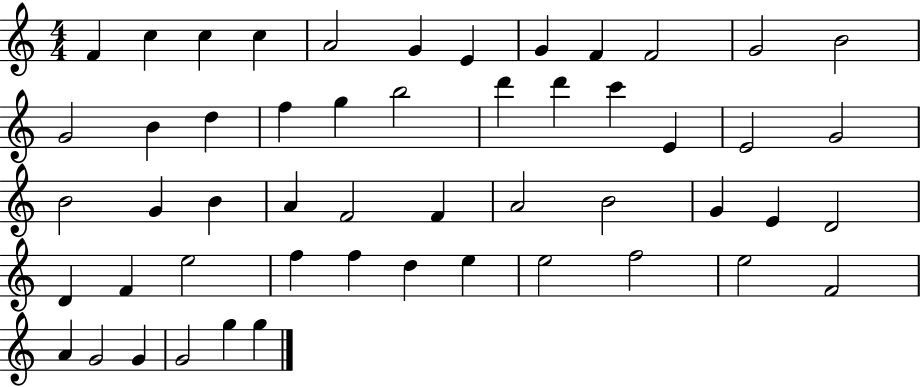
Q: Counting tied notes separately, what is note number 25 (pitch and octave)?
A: B4